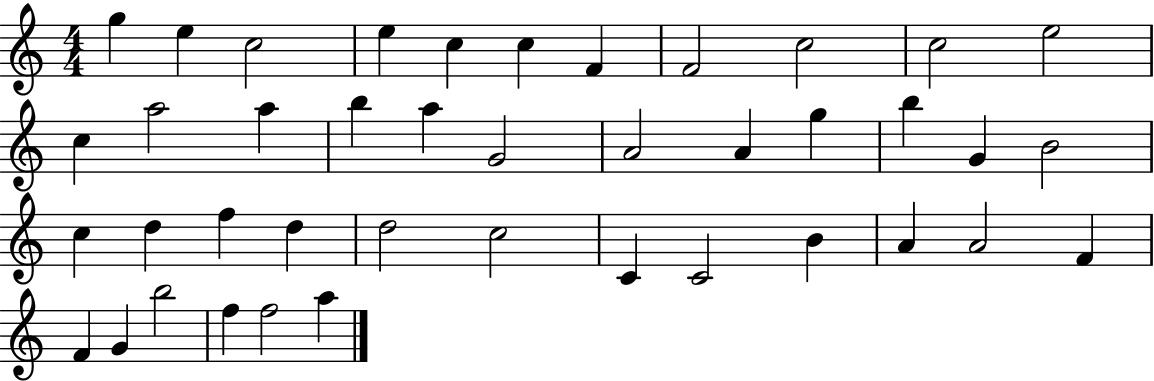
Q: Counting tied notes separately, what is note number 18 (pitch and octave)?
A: A4